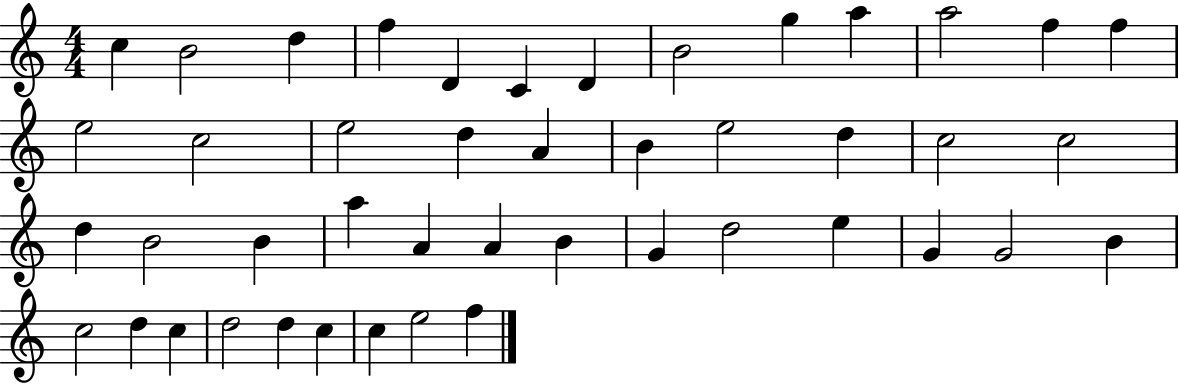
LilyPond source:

{
  \clef treble
  \numericTimeSignature
  \time 4/4
  \key c \major
  c''4 b'2 d''4 | f''4 d'4 c'4 d'4 | b'2 g''4 a''4 | a''2 f''4 f''4 | \break e''2 c''2 | e''2 d''4 a'4 | b'4 e''2 d''4 | c''2 c''2 | \break d''4 b'2 b'4 | a''4 a'4 a'4 b'4 | g'4 d''2 e''4 | g'4 g'2 b'4 | \break c''2 d''4 c''4 | d''2 d''4 c''4 | c''4 e''2 f''4 | \bar "|."
}